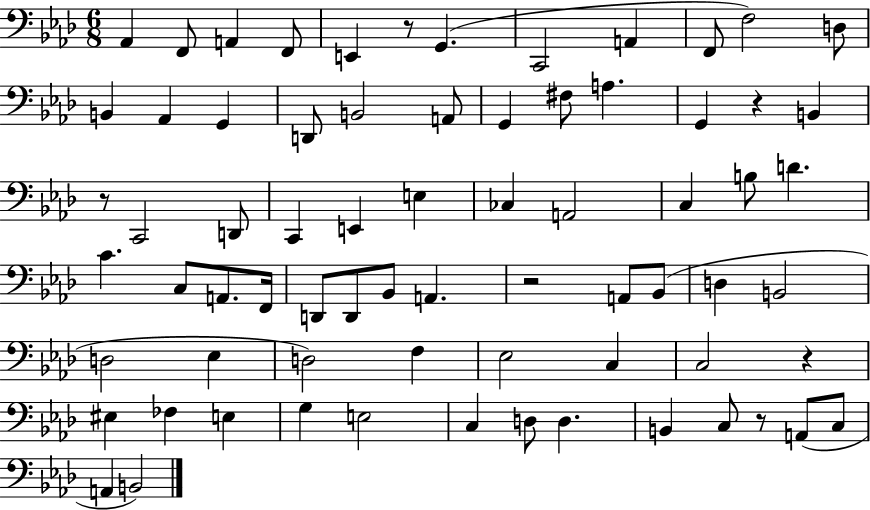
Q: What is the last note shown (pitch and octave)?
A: B2